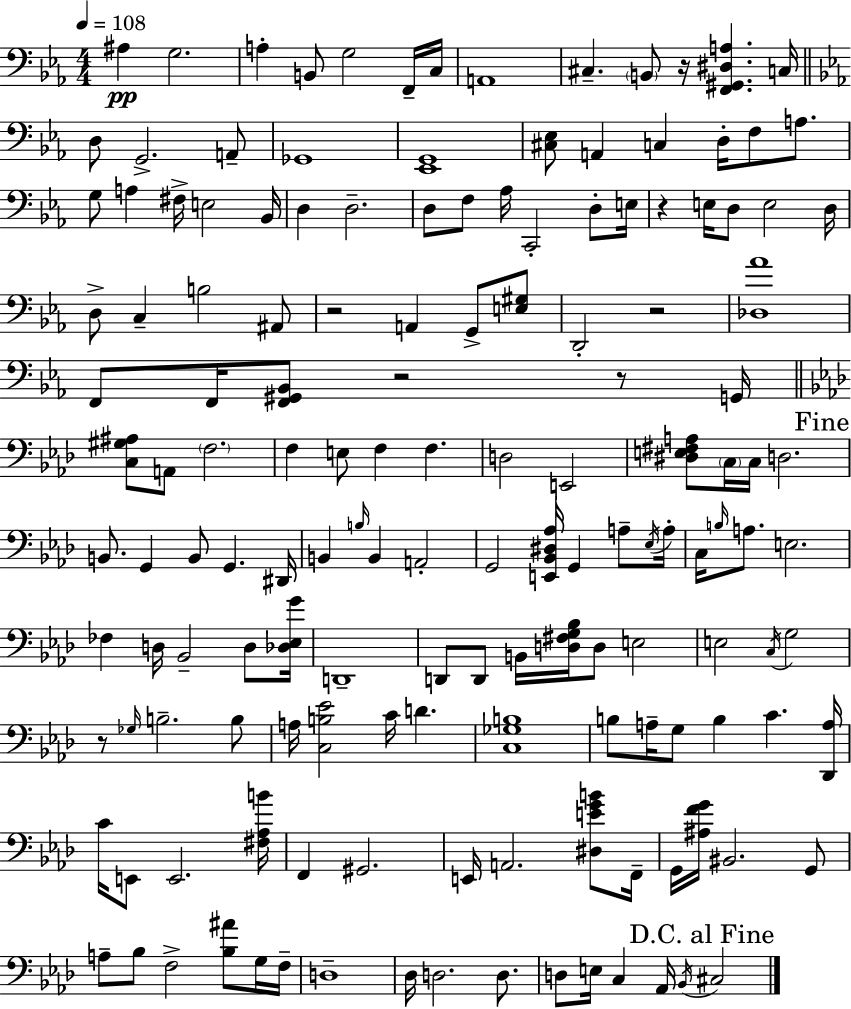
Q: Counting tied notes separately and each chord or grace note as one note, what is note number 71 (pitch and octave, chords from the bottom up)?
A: D#2